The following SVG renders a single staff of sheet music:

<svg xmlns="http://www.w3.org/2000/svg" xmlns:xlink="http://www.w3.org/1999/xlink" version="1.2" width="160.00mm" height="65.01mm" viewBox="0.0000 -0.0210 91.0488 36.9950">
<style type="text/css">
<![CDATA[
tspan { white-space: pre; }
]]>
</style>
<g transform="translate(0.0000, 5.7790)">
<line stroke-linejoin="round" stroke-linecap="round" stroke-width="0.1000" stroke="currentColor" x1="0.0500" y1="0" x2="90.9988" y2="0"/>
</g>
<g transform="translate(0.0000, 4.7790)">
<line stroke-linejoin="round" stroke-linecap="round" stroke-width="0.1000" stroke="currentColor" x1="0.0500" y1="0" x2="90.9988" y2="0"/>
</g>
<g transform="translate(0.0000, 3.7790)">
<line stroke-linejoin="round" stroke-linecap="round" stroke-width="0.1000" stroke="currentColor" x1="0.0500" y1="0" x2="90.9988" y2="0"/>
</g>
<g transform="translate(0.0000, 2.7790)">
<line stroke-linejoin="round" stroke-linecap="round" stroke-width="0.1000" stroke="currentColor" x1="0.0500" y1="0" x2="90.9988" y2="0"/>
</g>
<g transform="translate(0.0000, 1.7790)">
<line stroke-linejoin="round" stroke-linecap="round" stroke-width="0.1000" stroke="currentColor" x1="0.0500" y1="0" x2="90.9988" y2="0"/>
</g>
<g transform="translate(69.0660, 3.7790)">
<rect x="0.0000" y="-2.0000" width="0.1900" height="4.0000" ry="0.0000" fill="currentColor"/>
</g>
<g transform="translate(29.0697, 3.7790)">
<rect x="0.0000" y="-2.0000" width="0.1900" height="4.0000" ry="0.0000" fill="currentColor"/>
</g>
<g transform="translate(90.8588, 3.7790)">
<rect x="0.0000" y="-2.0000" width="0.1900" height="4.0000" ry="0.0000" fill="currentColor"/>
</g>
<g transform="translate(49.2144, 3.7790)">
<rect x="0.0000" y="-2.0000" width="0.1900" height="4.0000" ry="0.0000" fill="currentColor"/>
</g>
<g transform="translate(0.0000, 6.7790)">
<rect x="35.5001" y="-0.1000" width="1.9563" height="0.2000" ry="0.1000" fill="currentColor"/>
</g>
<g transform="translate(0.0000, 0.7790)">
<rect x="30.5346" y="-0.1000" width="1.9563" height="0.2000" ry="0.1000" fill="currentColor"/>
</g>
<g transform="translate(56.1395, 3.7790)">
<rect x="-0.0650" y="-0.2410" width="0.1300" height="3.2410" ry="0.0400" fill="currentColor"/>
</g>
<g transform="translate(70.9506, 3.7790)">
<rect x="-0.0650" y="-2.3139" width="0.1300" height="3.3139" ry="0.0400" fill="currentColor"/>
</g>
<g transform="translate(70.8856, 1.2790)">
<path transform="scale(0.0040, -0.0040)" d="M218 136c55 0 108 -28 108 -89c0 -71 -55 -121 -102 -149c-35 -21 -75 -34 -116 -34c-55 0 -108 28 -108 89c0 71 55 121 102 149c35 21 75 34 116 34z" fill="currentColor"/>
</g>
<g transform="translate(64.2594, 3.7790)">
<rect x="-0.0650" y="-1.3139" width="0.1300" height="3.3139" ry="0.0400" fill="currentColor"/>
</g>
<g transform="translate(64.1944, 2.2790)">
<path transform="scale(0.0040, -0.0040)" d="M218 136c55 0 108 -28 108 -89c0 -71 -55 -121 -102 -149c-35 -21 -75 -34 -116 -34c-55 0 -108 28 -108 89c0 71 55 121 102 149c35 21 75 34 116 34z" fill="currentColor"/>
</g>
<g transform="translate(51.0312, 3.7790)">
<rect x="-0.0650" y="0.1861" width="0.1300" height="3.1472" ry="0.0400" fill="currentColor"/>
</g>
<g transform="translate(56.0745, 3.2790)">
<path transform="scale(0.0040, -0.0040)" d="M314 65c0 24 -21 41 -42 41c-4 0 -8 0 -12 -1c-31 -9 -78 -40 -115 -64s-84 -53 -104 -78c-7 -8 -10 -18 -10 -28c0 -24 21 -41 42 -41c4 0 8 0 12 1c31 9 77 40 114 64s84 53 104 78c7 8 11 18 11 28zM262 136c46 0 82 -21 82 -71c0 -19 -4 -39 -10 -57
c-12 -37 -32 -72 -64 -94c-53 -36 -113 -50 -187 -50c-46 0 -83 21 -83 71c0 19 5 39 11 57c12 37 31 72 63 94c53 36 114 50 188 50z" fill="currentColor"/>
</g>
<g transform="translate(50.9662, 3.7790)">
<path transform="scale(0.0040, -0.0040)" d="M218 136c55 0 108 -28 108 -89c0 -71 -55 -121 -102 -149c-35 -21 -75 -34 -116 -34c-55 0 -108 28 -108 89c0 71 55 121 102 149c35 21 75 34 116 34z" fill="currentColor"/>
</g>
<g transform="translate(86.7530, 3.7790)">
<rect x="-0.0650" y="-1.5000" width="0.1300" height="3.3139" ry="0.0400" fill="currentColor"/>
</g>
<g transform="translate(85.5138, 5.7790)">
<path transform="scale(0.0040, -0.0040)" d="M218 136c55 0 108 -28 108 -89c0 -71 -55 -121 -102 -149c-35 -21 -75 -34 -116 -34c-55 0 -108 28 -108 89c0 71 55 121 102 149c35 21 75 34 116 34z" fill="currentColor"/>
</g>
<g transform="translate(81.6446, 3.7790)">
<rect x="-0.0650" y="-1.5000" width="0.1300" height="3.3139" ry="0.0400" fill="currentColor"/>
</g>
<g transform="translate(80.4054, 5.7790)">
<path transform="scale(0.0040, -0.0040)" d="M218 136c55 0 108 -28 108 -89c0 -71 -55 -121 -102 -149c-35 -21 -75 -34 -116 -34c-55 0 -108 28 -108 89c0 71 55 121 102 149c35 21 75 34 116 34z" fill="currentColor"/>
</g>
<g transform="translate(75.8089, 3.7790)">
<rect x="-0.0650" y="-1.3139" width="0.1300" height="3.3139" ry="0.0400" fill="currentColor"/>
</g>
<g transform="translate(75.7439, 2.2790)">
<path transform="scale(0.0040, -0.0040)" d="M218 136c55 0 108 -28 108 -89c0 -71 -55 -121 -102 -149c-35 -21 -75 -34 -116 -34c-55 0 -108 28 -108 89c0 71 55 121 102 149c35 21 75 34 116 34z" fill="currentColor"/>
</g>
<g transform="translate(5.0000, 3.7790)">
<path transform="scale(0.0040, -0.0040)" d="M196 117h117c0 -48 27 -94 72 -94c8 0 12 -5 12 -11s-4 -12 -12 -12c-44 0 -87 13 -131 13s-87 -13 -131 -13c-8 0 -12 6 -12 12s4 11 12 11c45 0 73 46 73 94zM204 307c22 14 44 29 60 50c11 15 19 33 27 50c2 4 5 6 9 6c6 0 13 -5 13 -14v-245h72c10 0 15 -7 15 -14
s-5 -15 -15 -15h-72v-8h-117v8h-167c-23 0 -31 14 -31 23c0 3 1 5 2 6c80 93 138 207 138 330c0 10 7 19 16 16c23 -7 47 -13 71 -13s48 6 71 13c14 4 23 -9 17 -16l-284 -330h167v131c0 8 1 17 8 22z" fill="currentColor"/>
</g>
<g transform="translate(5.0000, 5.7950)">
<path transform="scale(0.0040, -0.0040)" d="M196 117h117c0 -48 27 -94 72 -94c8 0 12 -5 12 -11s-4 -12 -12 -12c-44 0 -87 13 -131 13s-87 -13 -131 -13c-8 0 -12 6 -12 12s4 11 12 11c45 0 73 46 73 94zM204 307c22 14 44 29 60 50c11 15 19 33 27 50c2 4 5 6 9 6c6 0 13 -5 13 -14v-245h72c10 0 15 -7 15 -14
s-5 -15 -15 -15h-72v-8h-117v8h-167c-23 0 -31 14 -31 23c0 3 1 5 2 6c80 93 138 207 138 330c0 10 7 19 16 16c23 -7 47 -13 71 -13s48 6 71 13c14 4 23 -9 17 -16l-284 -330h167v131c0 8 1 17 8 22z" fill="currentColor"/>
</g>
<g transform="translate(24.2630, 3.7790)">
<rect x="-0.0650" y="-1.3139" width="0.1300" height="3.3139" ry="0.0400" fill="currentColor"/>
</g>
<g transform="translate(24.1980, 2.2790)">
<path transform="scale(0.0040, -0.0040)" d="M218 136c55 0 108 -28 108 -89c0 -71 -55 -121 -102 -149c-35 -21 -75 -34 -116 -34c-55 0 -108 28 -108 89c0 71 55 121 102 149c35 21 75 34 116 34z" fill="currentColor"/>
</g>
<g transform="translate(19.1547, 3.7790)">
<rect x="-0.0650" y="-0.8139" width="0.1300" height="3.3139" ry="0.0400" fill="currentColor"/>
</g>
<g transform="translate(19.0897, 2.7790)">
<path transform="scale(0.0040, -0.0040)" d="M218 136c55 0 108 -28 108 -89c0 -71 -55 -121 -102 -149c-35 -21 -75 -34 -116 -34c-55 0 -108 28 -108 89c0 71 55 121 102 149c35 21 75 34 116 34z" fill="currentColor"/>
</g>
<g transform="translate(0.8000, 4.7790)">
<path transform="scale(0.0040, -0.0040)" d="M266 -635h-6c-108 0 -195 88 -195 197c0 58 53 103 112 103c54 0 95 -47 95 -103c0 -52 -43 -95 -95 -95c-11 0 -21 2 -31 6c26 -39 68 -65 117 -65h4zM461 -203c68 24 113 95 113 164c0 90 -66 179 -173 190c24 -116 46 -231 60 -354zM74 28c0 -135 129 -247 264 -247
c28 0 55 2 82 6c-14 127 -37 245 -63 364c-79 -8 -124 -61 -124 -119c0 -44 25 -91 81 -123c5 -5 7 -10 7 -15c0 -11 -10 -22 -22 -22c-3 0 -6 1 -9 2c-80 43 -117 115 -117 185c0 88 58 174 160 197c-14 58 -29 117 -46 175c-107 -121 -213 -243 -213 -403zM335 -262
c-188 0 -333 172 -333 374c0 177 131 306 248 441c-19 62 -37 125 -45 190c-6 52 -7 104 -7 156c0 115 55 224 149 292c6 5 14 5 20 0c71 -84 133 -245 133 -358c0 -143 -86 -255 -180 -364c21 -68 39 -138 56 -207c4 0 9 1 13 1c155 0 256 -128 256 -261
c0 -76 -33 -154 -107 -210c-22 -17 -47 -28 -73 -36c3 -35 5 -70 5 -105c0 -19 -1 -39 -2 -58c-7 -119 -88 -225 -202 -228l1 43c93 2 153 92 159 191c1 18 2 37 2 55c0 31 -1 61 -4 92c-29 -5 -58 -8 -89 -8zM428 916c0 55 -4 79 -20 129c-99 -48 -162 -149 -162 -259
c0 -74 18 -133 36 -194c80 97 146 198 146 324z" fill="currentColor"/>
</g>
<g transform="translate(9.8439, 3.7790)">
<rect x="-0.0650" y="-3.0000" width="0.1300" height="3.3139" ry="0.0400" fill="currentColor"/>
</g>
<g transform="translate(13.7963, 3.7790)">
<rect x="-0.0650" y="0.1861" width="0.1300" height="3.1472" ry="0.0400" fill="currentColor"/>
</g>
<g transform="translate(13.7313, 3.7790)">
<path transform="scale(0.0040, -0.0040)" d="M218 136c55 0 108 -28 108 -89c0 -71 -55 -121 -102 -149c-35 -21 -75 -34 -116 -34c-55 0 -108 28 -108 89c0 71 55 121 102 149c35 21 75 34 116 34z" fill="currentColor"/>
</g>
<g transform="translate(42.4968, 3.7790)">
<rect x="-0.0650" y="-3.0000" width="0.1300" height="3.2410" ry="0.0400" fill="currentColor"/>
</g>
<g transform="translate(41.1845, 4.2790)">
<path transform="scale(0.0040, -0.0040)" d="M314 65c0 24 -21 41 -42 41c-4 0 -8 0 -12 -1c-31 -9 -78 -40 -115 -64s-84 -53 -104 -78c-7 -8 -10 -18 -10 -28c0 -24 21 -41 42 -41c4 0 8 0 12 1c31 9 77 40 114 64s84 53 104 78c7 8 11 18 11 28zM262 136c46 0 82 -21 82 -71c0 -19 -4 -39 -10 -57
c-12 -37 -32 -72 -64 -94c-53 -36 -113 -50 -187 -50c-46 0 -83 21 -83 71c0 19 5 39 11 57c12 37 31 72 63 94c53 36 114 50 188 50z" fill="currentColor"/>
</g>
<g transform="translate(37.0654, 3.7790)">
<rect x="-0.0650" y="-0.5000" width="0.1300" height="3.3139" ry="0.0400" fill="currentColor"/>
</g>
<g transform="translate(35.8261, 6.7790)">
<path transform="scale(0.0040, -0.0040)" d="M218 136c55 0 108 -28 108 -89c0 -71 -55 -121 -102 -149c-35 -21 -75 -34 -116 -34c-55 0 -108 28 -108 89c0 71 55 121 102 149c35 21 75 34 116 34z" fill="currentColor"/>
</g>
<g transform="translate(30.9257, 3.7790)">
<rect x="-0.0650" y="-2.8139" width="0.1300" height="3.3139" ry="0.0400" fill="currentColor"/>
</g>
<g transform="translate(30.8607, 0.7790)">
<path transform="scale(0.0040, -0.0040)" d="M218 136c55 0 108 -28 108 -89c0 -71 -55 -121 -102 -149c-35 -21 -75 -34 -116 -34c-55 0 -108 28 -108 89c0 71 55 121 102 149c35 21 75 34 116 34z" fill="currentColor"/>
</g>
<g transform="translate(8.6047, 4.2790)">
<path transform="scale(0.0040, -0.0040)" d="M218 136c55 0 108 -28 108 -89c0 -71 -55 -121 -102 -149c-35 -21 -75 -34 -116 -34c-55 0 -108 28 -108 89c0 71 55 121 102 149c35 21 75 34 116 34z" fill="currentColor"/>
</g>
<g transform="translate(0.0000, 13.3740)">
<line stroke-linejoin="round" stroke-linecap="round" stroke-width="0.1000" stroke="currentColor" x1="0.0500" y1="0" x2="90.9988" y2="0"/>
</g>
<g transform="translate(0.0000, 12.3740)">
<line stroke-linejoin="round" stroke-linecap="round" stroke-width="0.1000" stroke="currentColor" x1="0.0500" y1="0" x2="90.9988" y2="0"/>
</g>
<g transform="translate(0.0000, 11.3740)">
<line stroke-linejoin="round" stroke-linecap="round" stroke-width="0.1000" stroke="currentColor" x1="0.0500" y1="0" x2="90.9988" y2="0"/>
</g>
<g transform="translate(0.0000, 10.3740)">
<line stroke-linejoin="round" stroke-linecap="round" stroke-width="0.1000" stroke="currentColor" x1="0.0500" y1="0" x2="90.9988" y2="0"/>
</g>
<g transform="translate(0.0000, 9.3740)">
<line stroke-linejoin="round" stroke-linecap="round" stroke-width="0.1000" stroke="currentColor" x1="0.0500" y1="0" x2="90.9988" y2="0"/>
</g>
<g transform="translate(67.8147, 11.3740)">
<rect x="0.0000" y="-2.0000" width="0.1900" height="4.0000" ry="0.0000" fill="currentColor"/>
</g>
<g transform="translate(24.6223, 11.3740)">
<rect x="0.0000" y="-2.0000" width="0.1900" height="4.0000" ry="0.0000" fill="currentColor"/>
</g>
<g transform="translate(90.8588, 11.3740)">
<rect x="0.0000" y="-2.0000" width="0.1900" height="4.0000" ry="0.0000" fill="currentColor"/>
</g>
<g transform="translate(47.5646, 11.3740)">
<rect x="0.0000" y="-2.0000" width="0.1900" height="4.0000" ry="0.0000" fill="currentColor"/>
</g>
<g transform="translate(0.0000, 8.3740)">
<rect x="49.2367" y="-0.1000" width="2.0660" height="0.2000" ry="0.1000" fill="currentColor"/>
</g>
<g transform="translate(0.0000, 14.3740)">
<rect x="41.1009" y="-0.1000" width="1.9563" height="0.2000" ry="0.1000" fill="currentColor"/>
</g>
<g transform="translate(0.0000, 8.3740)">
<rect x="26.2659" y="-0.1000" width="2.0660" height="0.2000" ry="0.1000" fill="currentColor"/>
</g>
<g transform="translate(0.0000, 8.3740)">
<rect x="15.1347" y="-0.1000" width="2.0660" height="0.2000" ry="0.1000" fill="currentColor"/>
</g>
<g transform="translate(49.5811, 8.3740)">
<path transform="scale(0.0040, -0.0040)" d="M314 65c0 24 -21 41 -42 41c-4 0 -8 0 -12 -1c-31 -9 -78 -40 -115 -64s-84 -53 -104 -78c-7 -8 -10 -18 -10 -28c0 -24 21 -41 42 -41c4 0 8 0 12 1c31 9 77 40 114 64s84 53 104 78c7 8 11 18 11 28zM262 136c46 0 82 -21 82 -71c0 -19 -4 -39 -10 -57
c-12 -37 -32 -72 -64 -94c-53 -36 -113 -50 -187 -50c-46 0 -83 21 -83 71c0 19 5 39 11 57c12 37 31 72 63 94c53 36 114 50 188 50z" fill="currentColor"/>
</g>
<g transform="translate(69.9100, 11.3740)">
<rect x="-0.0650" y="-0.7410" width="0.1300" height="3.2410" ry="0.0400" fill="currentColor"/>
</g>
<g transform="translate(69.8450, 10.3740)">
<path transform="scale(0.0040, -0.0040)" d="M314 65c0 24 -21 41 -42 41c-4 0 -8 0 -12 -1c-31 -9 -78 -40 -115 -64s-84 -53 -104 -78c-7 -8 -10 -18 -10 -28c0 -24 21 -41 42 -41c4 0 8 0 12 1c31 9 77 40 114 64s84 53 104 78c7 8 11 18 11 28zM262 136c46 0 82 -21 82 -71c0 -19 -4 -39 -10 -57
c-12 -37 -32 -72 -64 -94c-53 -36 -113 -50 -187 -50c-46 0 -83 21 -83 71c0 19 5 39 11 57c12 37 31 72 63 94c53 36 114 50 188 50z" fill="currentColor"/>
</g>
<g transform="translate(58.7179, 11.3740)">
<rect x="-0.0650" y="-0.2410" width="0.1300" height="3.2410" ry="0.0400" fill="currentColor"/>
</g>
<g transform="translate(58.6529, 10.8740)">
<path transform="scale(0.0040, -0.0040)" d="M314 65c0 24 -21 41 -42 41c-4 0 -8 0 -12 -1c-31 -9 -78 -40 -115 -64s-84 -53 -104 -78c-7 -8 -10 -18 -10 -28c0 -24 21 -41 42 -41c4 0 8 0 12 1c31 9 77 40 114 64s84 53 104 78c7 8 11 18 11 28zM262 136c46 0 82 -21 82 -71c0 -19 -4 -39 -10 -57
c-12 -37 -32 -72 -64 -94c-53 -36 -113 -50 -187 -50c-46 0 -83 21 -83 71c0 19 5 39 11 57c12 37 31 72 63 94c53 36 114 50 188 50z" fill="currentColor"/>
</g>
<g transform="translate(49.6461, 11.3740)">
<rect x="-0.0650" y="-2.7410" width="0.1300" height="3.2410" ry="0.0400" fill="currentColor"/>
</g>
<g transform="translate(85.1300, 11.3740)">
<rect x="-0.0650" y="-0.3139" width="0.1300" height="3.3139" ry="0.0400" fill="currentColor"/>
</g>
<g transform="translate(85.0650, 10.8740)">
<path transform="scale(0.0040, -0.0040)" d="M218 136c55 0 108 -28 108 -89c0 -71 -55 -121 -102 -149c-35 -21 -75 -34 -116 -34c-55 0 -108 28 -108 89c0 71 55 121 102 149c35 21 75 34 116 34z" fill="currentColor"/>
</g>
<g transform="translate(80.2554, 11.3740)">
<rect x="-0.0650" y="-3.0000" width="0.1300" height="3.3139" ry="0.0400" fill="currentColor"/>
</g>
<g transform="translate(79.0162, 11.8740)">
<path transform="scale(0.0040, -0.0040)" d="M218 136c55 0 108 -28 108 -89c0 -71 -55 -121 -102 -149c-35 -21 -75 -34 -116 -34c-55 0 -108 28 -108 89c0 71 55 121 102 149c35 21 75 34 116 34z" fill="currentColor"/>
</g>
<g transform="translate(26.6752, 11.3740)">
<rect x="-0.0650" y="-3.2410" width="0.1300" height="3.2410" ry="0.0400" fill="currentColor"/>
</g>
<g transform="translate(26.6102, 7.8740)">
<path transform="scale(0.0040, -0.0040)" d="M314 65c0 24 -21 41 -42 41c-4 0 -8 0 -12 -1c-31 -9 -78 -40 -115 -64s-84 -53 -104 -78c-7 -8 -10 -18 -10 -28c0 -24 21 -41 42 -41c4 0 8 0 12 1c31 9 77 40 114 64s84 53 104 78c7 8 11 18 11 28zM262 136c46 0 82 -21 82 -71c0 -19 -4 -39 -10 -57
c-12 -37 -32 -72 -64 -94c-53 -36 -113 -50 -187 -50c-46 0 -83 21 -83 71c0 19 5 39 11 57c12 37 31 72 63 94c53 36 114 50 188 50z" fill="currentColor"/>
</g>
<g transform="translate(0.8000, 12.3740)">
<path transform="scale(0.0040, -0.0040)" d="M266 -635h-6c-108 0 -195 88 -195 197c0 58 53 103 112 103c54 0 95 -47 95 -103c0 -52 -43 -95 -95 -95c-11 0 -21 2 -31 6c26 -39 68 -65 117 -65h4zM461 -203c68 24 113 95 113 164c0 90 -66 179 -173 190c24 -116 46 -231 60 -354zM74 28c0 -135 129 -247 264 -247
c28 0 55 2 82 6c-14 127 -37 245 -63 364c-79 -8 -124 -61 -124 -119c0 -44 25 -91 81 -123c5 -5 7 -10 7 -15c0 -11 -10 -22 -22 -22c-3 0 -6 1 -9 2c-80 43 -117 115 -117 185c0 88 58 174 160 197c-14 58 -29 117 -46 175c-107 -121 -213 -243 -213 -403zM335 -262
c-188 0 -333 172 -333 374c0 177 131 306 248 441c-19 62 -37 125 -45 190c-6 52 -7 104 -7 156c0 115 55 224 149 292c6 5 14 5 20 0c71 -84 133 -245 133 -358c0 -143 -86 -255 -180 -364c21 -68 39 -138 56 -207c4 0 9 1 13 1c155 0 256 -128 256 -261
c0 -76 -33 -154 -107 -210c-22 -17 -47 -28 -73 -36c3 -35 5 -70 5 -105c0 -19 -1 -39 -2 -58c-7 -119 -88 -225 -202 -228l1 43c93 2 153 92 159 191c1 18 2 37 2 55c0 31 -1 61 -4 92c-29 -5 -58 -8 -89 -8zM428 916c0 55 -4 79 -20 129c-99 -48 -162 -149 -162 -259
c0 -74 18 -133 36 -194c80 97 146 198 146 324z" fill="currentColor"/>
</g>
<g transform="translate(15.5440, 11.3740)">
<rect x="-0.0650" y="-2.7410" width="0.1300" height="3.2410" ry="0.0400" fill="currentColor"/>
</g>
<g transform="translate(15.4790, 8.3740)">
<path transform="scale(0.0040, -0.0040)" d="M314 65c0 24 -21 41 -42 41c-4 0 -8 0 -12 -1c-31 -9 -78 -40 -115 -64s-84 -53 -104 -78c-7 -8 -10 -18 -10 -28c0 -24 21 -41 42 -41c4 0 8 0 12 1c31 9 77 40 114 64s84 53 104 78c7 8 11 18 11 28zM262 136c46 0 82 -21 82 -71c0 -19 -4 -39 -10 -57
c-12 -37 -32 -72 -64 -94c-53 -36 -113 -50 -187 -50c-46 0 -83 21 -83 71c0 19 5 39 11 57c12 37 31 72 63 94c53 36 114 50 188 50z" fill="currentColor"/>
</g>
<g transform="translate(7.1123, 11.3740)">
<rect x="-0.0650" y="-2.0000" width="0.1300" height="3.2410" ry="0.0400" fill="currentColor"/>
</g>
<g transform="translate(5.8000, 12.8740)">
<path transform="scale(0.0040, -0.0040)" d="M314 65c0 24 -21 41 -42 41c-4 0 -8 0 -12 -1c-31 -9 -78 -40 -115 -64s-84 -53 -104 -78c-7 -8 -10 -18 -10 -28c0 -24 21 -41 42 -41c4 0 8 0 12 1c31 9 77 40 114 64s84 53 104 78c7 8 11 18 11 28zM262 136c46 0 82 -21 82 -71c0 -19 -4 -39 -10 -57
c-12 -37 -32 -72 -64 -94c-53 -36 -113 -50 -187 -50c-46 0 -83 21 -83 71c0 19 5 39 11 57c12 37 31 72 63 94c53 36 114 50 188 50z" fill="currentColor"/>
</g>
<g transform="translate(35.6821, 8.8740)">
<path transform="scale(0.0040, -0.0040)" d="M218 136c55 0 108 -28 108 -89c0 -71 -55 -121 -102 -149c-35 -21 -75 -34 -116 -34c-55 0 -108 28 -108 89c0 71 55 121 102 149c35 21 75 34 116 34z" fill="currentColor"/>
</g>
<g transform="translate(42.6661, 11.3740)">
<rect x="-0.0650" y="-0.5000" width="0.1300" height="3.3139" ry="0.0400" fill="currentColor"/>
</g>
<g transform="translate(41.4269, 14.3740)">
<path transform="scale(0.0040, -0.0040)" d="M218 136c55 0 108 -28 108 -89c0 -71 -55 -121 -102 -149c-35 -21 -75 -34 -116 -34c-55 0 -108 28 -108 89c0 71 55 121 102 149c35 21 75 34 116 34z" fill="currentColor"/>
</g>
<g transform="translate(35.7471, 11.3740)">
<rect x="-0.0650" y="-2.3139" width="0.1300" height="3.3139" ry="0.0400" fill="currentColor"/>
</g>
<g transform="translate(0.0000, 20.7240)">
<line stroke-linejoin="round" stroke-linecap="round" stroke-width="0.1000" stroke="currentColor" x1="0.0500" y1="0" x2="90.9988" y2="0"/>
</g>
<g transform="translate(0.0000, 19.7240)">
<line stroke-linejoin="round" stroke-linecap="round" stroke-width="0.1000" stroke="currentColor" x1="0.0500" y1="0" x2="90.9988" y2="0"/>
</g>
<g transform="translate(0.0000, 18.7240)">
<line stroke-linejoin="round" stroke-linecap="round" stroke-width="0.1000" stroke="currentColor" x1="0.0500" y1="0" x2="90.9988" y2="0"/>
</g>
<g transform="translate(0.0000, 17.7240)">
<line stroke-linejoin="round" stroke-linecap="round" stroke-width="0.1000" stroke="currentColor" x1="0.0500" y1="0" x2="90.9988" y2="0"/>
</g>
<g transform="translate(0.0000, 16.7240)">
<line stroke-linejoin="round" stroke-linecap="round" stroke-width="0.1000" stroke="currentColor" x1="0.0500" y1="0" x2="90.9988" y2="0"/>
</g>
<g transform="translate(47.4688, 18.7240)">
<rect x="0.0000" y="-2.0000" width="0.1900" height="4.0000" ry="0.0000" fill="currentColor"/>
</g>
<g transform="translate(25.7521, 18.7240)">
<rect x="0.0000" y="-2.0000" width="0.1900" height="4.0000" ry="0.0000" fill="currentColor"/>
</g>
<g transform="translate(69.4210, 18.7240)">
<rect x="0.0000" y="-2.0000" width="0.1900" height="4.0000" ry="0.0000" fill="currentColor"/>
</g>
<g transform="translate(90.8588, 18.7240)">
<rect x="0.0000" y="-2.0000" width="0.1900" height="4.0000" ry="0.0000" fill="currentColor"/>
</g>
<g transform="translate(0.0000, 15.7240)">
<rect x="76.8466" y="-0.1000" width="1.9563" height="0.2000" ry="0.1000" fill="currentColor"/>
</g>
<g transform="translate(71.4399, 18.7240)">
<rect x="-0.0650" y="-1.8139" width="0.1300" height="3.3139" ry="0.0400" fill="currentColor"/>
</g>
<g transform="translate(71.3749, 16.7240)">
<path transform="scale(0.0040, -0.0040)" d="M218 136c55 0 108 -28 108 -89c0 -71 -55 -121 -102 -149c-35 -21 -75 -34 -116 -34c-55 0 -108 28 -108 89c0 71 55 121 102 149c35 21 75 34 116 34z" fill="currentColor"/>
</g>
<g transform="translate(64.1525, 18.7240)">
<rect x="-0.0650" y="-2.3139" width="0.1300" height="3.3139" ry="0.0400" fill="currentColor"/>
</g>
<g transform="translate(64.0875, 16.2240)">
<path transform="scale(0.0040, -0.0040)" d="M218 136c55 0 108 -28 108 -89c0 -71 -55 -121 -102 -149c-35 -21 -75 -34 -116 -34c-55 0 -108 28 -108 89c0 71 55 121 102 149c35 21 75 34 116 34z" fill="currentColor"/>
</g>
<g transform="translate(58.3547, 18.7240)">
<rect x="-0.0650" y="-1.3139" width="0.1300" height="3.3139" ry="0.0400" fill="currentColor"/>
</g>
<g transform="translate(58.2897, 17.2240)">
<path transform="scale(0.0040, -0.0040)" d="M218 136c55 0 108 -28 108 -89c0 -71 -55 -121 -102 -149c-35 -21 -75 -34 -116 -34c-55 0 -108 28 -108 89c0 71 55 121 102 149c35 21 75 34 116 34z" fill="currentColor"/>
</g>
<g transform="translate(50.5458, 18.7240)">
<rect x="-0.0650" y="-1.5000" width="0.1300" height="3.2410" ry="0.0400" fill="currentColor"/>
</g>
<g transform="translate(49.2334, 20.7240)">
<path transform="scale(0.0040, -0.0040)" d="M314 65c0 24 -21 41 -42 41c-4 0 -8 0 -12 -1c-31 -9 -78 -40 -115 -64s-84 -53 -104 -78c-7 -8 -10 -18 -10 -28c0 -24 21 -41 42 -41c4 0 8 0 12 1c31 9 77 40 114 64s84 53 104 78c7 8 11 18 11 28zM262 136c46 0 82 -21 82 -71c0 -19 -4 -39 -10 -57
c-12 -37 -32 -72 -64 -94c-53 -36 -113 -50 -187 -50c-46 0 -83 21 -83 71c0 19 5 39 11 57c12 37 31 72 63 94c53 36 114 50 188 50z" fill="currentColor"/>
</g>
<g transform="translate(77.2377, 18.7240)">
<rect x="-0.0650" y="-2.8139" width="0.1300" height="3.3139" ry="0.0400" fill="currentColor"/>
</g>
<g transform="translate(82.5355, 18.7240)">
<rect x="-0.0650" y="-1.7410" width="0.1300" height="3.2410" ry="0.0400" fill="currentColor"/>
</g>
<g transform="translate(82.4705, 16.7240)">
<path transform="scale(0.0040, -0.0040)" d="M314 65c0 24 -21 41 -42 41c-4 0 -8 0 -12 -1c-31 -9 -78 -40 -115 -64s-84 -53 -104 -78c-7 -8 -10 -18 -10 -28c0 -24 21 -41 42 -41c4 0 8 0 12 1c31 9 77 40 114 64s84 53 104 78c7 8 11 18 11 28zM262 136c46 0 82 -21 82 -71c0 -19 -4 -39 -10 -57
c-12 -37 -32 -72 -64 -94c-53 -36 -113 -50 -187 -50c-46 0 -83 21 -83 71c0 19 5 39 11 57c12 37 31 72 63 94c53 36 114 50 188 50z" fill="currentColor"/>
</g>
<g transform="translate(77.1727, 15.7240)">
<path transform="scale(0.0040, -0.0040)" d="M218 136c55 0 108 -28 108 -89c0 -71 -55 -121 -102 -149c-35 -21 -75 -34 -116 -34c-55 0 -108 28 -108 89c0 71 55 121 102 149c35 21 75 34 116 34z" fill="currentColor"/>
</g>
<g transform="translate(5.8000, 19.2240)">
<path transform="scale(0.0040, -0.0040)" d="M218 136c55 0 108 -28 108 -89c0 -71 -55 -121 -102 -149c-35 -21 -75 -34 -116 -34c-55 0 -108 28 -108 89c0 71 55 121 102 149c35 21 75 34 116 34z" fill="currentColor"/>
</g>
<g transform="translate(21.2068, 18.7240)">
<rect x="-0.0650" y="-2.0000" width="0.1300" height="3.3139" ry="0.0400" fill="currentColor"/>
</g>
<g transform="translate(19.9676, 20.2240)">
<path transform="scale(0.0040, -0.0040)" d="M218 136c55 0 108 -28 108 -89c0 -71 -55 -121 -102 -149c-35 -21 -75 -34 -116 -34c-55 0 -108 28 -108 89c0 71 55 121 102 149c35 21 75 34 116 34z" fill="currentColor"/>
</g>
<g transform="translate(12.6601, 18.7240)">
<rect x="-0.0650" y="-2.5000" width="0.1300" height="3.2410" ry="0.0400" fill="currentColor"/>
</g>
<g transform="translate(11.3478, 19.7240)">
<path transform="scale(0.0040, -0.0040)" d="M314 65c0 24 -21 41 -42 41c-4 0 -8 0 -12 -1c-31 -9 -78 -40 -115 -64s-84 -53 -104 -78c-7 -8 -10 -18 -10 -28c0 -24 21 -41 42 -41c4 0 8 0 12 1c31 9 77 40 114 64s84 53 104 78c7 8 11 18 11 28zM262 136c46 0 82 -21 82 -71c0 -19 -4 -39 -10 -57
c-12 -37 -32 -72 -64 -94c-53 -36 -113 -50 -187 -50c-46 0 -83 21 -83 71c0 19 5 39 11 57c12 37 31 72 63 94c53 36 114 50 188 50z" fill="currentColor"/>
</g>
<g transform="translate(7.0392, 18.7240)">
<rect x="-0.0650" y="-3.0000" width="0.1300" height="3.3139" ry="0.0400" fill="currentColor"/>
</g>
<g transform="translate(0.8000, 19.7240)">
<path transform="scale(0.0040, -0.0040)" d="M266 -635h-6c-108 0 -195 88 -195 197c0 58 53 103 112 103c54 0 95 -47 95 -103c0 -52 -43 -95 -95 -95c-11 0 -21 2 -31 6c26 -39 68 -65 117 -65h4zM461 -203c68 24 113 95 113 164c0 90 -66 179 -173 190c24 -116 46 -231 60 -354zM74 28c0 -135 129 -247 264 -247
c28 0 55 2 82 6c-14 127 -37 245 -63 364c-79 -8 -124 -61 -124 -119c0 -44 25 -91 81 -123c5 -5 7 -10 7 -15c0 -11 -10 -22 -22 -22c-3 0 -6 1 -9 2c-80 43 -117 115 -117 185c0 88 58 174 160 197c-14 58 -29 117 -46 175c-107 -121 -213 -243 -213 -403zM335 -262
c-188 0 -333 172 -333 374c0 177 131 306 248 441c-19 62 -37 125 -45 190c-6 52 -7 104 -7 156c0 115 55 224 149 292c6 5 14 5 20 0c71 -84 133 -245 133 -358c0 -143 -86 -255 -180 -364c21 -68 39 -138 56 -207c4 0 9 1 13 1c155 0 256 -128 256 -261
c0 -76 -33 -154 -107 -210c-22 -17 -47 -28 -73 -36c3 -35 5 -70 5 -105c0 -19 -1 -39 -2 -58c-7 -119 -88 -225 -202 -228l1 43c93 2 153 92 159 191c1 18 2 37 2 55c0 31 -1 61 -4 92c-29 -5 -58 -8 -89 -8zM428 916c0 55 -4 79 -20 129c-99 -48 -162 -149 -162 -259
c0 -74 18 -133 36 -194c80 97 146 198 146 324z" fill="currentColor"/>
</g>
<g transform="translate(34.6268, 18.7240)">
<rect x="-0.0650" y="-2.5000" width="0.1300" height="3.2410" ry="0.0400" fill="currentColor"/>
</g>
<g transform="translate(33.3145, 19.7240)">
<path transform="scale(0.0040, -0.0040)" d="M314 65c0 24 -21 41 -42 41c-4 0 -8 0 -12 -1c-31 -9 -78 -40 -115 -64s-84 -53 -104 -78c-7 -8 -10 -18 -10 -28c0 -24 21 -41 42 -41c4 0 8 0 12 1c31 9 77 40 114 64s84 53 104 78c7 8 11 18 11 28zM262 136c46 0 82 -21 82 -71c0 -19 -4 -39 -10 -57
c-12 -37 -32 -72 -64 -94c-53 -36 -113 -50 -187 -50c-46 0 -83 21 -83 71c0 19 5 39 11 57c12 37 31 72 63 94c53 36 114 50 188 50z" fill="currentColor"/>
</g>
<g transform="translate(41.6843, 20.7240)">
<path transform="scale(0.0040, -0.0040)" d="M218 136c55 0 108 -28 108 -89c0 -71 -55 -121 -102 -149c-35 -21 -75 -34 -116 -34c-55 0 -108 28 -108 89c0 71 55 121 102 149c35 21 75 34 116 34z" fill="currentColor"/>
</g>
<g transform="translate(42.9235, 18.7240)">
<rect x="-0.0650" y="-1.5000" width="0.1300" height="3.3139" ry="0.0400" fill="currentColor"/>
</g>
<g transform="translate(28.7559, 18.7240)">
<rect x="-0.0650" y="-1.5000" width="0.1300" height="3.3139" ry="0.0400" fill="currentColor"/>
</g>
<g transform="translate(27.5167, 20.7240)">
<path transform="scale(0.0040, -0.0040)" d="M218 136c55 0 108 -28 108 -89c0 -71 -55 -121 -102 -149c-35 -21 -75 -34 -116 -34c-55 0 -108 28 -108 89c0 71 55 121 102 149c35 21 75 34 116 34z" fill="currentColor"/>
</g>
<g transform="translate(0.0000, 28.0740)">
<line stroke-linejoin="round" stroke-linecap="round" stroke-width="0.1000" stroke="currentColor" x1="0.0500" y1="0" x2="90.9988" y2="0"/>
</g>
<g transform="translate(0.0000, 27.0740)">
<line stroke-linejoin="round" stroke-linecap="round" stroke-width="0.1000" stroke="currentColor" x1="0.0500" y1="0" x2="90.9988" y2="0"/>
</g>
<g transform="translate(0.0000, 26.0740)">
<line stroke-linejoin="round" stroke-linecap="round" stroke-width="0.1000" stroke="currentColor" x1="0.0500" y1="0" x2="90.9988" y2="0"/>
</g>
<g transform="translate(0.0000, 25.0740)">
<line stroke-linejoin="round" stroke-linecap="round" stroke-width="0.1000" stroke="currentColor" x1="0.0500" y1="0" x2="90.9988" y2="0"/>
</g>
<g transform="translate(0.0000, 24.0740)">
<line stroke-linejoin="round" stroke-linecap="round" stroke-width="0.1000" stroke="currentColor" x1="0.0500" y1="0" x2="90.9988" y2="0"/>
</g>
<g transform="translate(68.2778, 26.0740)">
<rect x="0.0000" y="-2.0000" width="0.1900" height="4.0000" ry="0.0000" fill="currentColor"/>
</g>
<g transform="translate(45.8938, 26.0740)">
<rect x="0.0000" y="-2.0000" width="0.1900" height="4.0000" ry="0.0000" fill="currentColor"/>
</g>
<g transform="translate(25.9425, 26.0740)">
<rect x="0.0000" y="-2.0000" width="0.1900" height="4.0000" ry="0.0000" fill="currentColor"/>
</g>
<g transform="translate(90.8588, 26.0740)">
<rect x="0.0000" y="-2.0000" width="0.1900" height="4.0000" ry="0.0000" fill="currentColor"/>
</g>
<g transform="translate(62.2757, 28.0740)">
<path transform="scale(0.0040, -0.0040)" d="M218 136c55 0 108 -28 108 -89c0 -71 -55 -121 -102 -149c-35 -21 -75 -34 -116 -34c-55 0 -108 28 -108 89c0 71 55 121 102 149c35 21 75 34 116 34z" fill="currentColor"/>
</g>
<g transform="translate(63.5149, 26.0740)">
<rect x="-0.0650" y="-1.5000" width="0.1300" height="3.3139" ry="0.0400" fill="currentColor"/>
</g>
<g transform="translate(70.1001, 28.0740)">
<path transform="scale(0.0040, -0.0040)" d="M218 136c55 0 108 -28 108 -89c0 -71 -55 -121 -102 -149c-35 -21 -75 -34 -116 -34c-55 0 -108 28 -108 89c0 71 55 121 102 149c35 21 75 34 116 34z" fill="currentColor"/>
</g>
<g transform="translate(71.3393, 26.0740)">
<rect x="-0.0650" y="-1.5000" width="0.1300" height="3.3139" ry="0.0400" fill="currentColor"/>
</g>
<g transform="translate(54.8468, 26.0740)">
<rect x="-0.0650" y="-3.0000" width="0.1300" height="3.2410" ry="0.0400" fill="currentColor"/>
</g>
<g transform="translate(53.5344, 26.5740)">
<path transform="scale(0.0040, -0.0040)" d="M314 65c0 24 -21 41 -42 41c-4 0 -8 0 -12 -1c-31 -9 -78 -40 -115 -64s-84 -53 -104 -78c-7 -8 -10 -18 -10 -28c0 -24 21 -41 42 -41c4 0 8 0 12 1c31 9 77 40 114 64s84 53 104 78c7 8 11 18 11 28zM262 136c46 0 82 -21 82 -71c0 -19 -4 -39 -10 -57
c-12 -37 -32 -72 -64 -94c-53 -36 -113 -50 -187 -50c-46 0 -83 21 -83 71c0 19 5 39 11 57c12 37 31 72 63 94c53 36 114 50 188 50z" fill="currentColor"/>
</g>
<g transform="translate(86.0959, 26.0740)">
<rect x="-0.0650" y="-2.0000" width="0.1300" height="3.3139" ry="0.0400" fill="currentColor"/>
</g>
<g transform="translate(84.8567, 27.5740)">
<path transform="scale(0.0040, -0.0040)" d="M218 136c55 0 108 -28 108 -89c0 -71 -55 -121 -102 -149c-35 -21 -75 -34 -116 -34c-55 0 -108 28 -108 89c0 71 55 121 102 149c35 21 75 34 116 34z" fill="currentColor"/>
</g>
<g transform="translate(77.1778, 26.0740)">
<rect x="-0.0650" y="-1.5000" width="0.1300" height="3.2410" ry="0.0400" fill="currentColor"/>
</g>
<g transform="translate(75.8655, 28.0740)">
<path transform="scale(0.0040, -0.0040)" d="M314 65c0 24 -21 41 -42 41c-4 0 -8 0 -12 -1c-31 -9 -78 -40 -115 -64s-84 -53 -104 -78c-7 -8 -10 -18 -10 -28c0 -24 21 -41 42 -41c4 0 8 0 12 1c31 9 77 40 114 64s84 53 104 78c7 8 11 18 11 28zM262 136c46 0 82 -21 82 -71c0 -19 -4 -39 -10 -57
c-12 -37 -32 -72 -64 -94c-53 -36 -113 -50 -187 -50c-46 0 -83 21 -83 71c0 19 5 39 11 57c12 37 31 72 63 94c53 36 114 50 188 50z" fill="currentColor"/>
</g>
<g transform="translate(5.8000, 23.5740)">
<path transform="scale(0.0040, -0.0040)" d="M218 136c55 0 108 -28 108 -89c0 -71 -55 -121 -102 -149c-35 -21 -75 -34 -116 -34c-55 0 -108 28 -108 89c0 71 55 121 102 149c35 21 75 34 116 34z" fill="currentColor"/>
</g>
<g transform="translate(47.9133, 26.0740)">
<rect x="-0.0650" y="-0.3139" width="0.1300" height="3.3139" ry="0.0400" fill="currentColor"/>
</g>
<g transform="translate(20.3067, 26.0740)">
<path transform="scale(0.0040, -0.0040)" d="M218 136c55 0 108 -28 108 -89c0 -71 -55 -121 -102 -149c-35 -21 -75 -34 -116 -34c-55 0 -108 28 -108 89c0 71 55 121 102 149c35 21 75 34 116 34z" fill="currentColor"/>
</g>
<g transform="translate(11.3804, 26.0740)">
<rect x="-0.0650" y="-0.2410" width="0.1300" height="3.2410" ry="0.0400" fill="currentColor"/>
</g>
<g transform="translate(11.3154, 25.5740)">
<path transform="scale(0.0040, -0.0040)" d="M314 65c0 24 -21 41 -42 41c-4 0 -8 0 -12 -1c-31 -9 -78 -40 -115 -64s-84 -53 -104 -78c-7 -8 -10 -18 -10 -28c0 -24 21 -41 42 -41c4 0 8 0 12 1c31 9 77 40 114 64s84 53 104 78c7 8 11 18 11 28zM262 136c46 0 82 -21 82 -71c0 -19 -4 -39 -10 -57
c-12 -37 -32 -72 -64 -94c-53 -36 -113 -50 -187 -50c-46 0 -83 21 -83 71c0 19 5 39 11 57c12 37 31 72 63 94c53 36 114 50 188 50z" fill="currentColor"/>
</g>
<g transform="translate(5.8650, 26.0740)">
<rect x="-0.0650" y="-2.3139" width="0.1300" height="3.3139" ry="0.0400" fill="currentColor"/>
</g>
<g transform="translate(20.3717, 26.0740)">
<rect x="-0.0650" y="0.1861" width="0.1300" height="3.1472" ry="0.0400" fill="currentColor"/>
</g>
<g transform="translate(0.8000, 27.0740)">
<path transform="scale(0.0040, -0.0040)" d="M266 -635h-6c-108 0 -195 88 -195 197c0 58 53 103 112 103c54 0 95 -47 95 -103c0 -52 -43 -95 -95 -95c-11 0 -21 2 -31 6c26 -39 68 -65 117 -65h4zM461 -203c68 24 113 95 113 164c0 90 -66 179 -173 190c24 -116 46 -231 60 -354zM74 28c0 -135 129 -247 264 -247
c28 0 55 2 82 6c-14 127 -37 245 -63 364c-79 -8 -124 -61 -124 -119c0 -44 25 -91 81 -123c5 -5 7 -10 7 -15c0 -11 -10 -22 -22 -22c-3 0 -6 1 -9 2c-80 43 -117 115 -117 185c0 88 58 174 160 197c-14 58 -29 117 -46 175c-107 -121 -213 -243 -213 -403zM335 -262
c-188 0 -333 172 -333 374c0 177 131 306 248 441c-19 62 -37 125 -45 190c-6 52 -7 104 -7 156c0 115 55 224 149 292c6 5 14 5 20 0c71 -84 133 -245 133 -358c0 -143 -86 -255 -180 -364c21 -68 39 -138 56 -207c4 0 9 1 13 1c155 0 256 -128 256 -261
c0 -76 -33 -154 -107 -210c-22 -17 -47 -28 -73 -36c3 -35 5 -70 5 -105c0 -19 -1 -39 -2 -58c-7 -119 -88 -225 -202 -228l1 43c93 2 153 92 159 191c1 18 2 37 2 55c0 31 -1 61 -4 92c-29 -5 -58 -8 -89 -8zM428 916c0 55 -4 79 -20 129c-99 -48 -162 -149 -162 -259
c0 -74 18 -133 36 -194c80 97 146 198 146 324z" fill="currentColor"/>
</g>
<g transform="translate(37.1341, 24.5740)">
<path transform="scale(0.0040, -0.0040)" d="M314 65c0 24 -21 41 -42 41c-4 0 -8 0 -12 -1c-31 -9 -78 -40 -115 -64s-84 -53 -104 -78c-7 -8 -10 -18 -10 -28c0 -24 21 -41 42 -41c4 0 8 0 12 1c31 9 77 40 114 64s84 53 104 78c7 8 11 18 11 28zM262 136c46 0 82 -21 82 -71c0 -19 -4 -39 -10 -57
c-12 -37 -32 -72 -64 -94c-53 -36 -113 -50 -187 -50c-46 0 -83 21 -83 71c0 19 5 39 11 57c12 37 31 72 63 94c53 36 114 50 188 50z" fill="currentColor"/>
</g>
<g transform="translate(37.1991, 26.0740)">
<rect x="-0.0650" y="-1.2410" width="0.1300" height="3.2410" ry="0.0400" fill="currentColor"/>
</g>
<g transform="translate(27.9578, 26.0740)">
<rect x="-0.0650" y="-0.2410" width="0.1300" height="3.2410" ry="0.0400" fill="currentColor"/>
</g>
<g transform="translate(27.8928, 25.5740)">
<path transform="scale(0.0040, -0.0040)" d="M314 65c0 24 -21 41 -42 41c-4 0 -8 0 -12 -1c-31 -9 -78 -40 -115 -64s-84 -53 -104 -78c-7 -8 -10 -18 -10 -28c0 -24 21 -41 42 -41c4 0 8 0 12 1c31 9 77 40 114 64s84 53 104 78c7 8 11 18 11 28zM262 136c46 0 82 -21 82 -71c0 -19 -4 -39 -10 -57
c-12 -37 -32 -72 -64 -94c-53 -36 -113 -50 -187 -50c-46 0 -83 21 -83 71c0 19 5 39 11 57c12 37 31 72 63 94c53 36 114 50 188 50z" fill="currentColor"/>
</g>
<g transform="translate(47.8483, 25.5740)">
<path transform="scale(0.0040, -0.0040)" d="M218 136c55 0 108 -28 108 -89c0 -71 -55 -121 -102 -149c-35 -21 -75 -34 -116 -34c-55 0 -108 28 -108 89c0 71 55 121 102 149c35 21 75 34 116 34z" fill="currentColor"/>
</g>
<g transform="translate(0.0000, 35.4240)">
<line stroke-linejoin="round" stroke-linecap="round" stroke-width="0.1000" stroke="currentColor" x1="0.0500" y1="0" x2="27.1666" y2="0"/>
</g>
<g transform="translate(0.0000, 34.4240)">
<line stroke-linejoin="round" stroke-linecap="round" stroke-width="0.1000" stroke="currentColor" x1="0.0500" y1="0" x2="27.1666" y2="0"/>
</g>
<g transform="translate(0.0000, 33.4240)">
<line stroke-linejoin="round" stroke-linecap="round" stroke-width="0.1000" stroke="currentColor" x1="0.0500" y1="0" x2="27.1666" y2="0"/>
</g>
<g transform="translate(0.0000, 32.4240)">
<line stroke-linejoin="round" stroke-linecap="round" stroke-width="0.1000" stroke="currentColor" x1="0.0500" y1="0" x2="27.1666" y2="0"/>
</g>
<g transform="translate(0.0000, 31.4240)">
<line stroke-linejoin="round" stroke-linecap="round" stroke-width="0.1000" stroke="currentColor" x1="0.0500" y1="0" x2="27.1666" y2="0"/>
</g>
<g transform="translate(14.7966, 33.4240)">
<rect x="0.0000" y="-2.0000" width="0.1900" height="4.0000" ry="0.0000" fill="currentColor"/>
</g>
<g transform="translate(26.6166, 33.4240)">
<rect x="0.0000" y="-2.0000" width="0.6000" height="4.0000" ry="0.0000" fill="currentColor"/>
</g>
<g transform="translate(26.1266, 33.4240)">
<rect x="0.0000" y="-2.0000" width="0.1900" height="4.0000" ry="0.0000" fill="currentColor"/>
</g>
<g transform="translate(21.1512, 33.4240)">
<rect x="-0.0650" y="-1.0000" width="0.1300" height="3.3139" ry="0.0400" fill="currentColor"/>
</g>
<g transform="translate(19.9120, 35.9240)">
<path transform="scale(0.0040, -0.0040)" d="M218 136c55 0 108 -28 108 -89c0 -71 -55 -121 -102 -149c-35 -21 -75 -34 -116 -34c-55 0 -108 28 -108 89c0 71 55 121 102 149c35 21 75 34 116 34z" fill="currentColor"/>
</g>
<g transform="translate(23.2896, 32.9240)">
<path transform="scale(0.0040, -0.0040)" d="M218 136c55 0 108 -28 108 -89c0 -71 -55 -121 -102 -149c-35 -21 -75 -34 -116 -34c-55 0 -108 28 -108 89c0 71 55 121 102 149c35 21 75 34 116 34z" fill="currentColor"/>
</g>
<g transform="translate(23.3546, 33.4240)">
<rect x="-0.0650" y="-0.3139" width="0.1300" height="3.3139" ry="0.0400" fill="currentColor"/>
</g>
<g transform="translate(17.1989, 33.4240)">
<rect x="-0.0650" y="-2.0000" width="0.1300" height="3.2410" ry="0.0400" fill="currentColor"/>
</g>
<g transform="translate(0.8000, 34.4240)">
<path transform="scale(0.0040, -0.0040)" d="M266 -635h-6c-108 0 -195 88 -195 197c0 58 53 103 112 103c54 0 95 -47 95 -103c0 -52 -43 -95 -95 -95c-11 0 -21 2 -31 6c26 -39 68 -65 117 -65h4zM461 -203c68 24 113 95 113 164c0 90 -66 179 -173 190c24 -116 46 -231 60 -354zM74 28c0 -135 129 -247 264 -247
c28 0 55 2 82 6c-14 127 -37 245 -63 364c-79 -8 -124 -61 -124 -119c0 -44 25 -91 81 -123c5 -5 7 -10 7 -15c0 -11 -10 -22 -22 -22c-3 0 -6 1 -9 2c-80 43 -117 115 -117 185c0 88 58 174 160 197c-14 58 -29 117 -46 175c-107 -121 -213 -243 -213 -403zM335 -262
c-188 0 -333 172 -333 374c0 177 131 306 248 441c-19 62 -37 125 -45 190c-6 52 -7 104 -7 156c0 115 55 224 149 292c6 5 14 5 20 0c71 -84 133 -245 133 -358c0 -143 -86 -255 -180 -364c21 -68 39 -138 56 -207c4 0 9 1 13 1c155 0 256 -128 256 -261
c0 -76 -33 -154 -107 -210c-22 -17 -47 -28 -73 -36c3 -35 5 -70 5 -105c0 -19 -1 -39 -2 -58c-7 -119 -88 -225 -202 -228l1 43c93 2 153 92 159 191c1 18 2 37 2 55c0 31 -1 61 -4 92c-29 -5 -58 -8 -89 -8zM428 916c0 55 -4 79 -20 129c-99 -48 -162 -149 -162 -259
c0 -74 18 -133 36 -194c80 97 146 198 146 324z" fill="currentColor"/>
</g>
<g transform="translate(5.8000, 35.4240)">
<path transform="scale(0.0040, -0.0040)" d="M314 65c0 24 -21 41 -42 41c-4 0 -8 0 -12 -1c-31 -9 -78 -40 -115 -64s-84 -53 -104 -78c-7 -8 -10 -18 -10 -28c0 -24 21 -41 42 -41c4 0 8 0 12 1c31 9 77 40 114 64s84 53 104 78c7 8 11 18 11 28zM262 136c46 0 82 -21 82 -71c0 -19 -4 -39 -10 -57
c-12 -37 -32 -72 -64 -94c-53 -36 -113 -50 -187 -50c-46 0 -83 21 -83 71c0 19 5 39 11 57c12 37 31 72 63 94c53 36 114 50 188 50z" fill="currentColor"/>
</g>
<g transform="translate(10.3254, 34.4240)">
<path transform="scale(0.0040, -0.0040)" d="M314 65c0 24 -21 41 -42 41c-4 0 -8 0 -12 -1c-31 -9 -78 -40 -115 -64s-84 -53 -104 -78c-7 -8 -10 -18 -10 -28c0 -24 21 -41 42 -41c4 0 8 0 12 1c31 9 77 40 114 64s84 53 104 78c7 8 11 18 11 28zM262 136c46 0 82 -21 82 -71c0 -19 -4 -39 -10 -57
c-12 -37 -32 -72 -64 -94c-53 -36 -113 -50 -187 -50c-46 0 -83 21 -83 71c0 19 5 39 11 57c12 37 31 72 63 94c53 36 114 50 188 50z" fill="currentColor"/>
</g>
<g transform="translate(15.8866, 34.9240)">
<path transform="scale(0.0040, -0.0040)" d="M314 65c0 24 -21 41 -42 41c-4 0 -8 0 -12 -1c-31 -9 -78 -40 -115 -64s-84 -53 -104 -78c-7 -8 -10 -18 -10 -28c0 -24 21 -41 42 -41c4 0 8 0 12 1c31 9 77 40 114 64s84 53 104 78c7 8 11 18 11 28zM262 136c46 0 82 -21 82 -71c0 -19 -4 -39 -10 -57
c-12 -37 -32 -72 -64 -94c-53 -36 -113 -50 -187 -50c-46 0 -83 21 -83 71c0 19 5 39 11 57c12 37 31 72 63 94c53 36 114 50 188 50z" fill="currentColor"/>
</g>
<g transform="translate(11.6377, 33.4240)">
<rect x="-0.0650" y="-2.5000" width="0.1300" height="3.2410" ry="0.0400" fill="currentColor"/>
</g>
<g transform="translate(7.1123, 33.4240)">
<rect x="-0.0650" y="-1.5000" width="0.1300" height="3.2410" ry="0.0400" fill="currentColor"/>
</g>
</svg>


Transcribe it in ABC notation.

X:1
T:
M:4/4
L:1/8
K:C
A2 B2 d2 e2 | a2 C2 A4 | B2 c4 e2 | g2 e2 E2 E2 |
F4 a4 | b4 g2 C2 | a4 c4 | d4 A2 c2 |
A2 G4 F2 | E2 G4 E2 | E4 e2 g2 | f2 a2 f4 |
g2 c4 B2 | c4 e4 | c2 A4 E2 | E2 E4 F2 |
E4 G4 | F4 D2 c2 |]